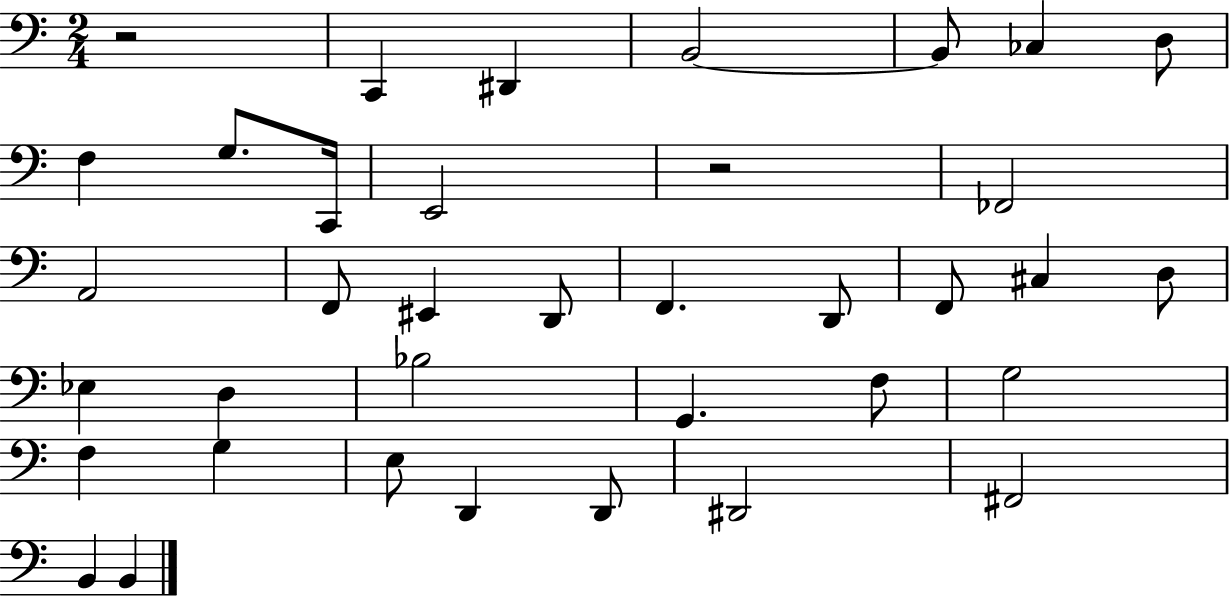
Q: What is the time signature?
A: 2/4